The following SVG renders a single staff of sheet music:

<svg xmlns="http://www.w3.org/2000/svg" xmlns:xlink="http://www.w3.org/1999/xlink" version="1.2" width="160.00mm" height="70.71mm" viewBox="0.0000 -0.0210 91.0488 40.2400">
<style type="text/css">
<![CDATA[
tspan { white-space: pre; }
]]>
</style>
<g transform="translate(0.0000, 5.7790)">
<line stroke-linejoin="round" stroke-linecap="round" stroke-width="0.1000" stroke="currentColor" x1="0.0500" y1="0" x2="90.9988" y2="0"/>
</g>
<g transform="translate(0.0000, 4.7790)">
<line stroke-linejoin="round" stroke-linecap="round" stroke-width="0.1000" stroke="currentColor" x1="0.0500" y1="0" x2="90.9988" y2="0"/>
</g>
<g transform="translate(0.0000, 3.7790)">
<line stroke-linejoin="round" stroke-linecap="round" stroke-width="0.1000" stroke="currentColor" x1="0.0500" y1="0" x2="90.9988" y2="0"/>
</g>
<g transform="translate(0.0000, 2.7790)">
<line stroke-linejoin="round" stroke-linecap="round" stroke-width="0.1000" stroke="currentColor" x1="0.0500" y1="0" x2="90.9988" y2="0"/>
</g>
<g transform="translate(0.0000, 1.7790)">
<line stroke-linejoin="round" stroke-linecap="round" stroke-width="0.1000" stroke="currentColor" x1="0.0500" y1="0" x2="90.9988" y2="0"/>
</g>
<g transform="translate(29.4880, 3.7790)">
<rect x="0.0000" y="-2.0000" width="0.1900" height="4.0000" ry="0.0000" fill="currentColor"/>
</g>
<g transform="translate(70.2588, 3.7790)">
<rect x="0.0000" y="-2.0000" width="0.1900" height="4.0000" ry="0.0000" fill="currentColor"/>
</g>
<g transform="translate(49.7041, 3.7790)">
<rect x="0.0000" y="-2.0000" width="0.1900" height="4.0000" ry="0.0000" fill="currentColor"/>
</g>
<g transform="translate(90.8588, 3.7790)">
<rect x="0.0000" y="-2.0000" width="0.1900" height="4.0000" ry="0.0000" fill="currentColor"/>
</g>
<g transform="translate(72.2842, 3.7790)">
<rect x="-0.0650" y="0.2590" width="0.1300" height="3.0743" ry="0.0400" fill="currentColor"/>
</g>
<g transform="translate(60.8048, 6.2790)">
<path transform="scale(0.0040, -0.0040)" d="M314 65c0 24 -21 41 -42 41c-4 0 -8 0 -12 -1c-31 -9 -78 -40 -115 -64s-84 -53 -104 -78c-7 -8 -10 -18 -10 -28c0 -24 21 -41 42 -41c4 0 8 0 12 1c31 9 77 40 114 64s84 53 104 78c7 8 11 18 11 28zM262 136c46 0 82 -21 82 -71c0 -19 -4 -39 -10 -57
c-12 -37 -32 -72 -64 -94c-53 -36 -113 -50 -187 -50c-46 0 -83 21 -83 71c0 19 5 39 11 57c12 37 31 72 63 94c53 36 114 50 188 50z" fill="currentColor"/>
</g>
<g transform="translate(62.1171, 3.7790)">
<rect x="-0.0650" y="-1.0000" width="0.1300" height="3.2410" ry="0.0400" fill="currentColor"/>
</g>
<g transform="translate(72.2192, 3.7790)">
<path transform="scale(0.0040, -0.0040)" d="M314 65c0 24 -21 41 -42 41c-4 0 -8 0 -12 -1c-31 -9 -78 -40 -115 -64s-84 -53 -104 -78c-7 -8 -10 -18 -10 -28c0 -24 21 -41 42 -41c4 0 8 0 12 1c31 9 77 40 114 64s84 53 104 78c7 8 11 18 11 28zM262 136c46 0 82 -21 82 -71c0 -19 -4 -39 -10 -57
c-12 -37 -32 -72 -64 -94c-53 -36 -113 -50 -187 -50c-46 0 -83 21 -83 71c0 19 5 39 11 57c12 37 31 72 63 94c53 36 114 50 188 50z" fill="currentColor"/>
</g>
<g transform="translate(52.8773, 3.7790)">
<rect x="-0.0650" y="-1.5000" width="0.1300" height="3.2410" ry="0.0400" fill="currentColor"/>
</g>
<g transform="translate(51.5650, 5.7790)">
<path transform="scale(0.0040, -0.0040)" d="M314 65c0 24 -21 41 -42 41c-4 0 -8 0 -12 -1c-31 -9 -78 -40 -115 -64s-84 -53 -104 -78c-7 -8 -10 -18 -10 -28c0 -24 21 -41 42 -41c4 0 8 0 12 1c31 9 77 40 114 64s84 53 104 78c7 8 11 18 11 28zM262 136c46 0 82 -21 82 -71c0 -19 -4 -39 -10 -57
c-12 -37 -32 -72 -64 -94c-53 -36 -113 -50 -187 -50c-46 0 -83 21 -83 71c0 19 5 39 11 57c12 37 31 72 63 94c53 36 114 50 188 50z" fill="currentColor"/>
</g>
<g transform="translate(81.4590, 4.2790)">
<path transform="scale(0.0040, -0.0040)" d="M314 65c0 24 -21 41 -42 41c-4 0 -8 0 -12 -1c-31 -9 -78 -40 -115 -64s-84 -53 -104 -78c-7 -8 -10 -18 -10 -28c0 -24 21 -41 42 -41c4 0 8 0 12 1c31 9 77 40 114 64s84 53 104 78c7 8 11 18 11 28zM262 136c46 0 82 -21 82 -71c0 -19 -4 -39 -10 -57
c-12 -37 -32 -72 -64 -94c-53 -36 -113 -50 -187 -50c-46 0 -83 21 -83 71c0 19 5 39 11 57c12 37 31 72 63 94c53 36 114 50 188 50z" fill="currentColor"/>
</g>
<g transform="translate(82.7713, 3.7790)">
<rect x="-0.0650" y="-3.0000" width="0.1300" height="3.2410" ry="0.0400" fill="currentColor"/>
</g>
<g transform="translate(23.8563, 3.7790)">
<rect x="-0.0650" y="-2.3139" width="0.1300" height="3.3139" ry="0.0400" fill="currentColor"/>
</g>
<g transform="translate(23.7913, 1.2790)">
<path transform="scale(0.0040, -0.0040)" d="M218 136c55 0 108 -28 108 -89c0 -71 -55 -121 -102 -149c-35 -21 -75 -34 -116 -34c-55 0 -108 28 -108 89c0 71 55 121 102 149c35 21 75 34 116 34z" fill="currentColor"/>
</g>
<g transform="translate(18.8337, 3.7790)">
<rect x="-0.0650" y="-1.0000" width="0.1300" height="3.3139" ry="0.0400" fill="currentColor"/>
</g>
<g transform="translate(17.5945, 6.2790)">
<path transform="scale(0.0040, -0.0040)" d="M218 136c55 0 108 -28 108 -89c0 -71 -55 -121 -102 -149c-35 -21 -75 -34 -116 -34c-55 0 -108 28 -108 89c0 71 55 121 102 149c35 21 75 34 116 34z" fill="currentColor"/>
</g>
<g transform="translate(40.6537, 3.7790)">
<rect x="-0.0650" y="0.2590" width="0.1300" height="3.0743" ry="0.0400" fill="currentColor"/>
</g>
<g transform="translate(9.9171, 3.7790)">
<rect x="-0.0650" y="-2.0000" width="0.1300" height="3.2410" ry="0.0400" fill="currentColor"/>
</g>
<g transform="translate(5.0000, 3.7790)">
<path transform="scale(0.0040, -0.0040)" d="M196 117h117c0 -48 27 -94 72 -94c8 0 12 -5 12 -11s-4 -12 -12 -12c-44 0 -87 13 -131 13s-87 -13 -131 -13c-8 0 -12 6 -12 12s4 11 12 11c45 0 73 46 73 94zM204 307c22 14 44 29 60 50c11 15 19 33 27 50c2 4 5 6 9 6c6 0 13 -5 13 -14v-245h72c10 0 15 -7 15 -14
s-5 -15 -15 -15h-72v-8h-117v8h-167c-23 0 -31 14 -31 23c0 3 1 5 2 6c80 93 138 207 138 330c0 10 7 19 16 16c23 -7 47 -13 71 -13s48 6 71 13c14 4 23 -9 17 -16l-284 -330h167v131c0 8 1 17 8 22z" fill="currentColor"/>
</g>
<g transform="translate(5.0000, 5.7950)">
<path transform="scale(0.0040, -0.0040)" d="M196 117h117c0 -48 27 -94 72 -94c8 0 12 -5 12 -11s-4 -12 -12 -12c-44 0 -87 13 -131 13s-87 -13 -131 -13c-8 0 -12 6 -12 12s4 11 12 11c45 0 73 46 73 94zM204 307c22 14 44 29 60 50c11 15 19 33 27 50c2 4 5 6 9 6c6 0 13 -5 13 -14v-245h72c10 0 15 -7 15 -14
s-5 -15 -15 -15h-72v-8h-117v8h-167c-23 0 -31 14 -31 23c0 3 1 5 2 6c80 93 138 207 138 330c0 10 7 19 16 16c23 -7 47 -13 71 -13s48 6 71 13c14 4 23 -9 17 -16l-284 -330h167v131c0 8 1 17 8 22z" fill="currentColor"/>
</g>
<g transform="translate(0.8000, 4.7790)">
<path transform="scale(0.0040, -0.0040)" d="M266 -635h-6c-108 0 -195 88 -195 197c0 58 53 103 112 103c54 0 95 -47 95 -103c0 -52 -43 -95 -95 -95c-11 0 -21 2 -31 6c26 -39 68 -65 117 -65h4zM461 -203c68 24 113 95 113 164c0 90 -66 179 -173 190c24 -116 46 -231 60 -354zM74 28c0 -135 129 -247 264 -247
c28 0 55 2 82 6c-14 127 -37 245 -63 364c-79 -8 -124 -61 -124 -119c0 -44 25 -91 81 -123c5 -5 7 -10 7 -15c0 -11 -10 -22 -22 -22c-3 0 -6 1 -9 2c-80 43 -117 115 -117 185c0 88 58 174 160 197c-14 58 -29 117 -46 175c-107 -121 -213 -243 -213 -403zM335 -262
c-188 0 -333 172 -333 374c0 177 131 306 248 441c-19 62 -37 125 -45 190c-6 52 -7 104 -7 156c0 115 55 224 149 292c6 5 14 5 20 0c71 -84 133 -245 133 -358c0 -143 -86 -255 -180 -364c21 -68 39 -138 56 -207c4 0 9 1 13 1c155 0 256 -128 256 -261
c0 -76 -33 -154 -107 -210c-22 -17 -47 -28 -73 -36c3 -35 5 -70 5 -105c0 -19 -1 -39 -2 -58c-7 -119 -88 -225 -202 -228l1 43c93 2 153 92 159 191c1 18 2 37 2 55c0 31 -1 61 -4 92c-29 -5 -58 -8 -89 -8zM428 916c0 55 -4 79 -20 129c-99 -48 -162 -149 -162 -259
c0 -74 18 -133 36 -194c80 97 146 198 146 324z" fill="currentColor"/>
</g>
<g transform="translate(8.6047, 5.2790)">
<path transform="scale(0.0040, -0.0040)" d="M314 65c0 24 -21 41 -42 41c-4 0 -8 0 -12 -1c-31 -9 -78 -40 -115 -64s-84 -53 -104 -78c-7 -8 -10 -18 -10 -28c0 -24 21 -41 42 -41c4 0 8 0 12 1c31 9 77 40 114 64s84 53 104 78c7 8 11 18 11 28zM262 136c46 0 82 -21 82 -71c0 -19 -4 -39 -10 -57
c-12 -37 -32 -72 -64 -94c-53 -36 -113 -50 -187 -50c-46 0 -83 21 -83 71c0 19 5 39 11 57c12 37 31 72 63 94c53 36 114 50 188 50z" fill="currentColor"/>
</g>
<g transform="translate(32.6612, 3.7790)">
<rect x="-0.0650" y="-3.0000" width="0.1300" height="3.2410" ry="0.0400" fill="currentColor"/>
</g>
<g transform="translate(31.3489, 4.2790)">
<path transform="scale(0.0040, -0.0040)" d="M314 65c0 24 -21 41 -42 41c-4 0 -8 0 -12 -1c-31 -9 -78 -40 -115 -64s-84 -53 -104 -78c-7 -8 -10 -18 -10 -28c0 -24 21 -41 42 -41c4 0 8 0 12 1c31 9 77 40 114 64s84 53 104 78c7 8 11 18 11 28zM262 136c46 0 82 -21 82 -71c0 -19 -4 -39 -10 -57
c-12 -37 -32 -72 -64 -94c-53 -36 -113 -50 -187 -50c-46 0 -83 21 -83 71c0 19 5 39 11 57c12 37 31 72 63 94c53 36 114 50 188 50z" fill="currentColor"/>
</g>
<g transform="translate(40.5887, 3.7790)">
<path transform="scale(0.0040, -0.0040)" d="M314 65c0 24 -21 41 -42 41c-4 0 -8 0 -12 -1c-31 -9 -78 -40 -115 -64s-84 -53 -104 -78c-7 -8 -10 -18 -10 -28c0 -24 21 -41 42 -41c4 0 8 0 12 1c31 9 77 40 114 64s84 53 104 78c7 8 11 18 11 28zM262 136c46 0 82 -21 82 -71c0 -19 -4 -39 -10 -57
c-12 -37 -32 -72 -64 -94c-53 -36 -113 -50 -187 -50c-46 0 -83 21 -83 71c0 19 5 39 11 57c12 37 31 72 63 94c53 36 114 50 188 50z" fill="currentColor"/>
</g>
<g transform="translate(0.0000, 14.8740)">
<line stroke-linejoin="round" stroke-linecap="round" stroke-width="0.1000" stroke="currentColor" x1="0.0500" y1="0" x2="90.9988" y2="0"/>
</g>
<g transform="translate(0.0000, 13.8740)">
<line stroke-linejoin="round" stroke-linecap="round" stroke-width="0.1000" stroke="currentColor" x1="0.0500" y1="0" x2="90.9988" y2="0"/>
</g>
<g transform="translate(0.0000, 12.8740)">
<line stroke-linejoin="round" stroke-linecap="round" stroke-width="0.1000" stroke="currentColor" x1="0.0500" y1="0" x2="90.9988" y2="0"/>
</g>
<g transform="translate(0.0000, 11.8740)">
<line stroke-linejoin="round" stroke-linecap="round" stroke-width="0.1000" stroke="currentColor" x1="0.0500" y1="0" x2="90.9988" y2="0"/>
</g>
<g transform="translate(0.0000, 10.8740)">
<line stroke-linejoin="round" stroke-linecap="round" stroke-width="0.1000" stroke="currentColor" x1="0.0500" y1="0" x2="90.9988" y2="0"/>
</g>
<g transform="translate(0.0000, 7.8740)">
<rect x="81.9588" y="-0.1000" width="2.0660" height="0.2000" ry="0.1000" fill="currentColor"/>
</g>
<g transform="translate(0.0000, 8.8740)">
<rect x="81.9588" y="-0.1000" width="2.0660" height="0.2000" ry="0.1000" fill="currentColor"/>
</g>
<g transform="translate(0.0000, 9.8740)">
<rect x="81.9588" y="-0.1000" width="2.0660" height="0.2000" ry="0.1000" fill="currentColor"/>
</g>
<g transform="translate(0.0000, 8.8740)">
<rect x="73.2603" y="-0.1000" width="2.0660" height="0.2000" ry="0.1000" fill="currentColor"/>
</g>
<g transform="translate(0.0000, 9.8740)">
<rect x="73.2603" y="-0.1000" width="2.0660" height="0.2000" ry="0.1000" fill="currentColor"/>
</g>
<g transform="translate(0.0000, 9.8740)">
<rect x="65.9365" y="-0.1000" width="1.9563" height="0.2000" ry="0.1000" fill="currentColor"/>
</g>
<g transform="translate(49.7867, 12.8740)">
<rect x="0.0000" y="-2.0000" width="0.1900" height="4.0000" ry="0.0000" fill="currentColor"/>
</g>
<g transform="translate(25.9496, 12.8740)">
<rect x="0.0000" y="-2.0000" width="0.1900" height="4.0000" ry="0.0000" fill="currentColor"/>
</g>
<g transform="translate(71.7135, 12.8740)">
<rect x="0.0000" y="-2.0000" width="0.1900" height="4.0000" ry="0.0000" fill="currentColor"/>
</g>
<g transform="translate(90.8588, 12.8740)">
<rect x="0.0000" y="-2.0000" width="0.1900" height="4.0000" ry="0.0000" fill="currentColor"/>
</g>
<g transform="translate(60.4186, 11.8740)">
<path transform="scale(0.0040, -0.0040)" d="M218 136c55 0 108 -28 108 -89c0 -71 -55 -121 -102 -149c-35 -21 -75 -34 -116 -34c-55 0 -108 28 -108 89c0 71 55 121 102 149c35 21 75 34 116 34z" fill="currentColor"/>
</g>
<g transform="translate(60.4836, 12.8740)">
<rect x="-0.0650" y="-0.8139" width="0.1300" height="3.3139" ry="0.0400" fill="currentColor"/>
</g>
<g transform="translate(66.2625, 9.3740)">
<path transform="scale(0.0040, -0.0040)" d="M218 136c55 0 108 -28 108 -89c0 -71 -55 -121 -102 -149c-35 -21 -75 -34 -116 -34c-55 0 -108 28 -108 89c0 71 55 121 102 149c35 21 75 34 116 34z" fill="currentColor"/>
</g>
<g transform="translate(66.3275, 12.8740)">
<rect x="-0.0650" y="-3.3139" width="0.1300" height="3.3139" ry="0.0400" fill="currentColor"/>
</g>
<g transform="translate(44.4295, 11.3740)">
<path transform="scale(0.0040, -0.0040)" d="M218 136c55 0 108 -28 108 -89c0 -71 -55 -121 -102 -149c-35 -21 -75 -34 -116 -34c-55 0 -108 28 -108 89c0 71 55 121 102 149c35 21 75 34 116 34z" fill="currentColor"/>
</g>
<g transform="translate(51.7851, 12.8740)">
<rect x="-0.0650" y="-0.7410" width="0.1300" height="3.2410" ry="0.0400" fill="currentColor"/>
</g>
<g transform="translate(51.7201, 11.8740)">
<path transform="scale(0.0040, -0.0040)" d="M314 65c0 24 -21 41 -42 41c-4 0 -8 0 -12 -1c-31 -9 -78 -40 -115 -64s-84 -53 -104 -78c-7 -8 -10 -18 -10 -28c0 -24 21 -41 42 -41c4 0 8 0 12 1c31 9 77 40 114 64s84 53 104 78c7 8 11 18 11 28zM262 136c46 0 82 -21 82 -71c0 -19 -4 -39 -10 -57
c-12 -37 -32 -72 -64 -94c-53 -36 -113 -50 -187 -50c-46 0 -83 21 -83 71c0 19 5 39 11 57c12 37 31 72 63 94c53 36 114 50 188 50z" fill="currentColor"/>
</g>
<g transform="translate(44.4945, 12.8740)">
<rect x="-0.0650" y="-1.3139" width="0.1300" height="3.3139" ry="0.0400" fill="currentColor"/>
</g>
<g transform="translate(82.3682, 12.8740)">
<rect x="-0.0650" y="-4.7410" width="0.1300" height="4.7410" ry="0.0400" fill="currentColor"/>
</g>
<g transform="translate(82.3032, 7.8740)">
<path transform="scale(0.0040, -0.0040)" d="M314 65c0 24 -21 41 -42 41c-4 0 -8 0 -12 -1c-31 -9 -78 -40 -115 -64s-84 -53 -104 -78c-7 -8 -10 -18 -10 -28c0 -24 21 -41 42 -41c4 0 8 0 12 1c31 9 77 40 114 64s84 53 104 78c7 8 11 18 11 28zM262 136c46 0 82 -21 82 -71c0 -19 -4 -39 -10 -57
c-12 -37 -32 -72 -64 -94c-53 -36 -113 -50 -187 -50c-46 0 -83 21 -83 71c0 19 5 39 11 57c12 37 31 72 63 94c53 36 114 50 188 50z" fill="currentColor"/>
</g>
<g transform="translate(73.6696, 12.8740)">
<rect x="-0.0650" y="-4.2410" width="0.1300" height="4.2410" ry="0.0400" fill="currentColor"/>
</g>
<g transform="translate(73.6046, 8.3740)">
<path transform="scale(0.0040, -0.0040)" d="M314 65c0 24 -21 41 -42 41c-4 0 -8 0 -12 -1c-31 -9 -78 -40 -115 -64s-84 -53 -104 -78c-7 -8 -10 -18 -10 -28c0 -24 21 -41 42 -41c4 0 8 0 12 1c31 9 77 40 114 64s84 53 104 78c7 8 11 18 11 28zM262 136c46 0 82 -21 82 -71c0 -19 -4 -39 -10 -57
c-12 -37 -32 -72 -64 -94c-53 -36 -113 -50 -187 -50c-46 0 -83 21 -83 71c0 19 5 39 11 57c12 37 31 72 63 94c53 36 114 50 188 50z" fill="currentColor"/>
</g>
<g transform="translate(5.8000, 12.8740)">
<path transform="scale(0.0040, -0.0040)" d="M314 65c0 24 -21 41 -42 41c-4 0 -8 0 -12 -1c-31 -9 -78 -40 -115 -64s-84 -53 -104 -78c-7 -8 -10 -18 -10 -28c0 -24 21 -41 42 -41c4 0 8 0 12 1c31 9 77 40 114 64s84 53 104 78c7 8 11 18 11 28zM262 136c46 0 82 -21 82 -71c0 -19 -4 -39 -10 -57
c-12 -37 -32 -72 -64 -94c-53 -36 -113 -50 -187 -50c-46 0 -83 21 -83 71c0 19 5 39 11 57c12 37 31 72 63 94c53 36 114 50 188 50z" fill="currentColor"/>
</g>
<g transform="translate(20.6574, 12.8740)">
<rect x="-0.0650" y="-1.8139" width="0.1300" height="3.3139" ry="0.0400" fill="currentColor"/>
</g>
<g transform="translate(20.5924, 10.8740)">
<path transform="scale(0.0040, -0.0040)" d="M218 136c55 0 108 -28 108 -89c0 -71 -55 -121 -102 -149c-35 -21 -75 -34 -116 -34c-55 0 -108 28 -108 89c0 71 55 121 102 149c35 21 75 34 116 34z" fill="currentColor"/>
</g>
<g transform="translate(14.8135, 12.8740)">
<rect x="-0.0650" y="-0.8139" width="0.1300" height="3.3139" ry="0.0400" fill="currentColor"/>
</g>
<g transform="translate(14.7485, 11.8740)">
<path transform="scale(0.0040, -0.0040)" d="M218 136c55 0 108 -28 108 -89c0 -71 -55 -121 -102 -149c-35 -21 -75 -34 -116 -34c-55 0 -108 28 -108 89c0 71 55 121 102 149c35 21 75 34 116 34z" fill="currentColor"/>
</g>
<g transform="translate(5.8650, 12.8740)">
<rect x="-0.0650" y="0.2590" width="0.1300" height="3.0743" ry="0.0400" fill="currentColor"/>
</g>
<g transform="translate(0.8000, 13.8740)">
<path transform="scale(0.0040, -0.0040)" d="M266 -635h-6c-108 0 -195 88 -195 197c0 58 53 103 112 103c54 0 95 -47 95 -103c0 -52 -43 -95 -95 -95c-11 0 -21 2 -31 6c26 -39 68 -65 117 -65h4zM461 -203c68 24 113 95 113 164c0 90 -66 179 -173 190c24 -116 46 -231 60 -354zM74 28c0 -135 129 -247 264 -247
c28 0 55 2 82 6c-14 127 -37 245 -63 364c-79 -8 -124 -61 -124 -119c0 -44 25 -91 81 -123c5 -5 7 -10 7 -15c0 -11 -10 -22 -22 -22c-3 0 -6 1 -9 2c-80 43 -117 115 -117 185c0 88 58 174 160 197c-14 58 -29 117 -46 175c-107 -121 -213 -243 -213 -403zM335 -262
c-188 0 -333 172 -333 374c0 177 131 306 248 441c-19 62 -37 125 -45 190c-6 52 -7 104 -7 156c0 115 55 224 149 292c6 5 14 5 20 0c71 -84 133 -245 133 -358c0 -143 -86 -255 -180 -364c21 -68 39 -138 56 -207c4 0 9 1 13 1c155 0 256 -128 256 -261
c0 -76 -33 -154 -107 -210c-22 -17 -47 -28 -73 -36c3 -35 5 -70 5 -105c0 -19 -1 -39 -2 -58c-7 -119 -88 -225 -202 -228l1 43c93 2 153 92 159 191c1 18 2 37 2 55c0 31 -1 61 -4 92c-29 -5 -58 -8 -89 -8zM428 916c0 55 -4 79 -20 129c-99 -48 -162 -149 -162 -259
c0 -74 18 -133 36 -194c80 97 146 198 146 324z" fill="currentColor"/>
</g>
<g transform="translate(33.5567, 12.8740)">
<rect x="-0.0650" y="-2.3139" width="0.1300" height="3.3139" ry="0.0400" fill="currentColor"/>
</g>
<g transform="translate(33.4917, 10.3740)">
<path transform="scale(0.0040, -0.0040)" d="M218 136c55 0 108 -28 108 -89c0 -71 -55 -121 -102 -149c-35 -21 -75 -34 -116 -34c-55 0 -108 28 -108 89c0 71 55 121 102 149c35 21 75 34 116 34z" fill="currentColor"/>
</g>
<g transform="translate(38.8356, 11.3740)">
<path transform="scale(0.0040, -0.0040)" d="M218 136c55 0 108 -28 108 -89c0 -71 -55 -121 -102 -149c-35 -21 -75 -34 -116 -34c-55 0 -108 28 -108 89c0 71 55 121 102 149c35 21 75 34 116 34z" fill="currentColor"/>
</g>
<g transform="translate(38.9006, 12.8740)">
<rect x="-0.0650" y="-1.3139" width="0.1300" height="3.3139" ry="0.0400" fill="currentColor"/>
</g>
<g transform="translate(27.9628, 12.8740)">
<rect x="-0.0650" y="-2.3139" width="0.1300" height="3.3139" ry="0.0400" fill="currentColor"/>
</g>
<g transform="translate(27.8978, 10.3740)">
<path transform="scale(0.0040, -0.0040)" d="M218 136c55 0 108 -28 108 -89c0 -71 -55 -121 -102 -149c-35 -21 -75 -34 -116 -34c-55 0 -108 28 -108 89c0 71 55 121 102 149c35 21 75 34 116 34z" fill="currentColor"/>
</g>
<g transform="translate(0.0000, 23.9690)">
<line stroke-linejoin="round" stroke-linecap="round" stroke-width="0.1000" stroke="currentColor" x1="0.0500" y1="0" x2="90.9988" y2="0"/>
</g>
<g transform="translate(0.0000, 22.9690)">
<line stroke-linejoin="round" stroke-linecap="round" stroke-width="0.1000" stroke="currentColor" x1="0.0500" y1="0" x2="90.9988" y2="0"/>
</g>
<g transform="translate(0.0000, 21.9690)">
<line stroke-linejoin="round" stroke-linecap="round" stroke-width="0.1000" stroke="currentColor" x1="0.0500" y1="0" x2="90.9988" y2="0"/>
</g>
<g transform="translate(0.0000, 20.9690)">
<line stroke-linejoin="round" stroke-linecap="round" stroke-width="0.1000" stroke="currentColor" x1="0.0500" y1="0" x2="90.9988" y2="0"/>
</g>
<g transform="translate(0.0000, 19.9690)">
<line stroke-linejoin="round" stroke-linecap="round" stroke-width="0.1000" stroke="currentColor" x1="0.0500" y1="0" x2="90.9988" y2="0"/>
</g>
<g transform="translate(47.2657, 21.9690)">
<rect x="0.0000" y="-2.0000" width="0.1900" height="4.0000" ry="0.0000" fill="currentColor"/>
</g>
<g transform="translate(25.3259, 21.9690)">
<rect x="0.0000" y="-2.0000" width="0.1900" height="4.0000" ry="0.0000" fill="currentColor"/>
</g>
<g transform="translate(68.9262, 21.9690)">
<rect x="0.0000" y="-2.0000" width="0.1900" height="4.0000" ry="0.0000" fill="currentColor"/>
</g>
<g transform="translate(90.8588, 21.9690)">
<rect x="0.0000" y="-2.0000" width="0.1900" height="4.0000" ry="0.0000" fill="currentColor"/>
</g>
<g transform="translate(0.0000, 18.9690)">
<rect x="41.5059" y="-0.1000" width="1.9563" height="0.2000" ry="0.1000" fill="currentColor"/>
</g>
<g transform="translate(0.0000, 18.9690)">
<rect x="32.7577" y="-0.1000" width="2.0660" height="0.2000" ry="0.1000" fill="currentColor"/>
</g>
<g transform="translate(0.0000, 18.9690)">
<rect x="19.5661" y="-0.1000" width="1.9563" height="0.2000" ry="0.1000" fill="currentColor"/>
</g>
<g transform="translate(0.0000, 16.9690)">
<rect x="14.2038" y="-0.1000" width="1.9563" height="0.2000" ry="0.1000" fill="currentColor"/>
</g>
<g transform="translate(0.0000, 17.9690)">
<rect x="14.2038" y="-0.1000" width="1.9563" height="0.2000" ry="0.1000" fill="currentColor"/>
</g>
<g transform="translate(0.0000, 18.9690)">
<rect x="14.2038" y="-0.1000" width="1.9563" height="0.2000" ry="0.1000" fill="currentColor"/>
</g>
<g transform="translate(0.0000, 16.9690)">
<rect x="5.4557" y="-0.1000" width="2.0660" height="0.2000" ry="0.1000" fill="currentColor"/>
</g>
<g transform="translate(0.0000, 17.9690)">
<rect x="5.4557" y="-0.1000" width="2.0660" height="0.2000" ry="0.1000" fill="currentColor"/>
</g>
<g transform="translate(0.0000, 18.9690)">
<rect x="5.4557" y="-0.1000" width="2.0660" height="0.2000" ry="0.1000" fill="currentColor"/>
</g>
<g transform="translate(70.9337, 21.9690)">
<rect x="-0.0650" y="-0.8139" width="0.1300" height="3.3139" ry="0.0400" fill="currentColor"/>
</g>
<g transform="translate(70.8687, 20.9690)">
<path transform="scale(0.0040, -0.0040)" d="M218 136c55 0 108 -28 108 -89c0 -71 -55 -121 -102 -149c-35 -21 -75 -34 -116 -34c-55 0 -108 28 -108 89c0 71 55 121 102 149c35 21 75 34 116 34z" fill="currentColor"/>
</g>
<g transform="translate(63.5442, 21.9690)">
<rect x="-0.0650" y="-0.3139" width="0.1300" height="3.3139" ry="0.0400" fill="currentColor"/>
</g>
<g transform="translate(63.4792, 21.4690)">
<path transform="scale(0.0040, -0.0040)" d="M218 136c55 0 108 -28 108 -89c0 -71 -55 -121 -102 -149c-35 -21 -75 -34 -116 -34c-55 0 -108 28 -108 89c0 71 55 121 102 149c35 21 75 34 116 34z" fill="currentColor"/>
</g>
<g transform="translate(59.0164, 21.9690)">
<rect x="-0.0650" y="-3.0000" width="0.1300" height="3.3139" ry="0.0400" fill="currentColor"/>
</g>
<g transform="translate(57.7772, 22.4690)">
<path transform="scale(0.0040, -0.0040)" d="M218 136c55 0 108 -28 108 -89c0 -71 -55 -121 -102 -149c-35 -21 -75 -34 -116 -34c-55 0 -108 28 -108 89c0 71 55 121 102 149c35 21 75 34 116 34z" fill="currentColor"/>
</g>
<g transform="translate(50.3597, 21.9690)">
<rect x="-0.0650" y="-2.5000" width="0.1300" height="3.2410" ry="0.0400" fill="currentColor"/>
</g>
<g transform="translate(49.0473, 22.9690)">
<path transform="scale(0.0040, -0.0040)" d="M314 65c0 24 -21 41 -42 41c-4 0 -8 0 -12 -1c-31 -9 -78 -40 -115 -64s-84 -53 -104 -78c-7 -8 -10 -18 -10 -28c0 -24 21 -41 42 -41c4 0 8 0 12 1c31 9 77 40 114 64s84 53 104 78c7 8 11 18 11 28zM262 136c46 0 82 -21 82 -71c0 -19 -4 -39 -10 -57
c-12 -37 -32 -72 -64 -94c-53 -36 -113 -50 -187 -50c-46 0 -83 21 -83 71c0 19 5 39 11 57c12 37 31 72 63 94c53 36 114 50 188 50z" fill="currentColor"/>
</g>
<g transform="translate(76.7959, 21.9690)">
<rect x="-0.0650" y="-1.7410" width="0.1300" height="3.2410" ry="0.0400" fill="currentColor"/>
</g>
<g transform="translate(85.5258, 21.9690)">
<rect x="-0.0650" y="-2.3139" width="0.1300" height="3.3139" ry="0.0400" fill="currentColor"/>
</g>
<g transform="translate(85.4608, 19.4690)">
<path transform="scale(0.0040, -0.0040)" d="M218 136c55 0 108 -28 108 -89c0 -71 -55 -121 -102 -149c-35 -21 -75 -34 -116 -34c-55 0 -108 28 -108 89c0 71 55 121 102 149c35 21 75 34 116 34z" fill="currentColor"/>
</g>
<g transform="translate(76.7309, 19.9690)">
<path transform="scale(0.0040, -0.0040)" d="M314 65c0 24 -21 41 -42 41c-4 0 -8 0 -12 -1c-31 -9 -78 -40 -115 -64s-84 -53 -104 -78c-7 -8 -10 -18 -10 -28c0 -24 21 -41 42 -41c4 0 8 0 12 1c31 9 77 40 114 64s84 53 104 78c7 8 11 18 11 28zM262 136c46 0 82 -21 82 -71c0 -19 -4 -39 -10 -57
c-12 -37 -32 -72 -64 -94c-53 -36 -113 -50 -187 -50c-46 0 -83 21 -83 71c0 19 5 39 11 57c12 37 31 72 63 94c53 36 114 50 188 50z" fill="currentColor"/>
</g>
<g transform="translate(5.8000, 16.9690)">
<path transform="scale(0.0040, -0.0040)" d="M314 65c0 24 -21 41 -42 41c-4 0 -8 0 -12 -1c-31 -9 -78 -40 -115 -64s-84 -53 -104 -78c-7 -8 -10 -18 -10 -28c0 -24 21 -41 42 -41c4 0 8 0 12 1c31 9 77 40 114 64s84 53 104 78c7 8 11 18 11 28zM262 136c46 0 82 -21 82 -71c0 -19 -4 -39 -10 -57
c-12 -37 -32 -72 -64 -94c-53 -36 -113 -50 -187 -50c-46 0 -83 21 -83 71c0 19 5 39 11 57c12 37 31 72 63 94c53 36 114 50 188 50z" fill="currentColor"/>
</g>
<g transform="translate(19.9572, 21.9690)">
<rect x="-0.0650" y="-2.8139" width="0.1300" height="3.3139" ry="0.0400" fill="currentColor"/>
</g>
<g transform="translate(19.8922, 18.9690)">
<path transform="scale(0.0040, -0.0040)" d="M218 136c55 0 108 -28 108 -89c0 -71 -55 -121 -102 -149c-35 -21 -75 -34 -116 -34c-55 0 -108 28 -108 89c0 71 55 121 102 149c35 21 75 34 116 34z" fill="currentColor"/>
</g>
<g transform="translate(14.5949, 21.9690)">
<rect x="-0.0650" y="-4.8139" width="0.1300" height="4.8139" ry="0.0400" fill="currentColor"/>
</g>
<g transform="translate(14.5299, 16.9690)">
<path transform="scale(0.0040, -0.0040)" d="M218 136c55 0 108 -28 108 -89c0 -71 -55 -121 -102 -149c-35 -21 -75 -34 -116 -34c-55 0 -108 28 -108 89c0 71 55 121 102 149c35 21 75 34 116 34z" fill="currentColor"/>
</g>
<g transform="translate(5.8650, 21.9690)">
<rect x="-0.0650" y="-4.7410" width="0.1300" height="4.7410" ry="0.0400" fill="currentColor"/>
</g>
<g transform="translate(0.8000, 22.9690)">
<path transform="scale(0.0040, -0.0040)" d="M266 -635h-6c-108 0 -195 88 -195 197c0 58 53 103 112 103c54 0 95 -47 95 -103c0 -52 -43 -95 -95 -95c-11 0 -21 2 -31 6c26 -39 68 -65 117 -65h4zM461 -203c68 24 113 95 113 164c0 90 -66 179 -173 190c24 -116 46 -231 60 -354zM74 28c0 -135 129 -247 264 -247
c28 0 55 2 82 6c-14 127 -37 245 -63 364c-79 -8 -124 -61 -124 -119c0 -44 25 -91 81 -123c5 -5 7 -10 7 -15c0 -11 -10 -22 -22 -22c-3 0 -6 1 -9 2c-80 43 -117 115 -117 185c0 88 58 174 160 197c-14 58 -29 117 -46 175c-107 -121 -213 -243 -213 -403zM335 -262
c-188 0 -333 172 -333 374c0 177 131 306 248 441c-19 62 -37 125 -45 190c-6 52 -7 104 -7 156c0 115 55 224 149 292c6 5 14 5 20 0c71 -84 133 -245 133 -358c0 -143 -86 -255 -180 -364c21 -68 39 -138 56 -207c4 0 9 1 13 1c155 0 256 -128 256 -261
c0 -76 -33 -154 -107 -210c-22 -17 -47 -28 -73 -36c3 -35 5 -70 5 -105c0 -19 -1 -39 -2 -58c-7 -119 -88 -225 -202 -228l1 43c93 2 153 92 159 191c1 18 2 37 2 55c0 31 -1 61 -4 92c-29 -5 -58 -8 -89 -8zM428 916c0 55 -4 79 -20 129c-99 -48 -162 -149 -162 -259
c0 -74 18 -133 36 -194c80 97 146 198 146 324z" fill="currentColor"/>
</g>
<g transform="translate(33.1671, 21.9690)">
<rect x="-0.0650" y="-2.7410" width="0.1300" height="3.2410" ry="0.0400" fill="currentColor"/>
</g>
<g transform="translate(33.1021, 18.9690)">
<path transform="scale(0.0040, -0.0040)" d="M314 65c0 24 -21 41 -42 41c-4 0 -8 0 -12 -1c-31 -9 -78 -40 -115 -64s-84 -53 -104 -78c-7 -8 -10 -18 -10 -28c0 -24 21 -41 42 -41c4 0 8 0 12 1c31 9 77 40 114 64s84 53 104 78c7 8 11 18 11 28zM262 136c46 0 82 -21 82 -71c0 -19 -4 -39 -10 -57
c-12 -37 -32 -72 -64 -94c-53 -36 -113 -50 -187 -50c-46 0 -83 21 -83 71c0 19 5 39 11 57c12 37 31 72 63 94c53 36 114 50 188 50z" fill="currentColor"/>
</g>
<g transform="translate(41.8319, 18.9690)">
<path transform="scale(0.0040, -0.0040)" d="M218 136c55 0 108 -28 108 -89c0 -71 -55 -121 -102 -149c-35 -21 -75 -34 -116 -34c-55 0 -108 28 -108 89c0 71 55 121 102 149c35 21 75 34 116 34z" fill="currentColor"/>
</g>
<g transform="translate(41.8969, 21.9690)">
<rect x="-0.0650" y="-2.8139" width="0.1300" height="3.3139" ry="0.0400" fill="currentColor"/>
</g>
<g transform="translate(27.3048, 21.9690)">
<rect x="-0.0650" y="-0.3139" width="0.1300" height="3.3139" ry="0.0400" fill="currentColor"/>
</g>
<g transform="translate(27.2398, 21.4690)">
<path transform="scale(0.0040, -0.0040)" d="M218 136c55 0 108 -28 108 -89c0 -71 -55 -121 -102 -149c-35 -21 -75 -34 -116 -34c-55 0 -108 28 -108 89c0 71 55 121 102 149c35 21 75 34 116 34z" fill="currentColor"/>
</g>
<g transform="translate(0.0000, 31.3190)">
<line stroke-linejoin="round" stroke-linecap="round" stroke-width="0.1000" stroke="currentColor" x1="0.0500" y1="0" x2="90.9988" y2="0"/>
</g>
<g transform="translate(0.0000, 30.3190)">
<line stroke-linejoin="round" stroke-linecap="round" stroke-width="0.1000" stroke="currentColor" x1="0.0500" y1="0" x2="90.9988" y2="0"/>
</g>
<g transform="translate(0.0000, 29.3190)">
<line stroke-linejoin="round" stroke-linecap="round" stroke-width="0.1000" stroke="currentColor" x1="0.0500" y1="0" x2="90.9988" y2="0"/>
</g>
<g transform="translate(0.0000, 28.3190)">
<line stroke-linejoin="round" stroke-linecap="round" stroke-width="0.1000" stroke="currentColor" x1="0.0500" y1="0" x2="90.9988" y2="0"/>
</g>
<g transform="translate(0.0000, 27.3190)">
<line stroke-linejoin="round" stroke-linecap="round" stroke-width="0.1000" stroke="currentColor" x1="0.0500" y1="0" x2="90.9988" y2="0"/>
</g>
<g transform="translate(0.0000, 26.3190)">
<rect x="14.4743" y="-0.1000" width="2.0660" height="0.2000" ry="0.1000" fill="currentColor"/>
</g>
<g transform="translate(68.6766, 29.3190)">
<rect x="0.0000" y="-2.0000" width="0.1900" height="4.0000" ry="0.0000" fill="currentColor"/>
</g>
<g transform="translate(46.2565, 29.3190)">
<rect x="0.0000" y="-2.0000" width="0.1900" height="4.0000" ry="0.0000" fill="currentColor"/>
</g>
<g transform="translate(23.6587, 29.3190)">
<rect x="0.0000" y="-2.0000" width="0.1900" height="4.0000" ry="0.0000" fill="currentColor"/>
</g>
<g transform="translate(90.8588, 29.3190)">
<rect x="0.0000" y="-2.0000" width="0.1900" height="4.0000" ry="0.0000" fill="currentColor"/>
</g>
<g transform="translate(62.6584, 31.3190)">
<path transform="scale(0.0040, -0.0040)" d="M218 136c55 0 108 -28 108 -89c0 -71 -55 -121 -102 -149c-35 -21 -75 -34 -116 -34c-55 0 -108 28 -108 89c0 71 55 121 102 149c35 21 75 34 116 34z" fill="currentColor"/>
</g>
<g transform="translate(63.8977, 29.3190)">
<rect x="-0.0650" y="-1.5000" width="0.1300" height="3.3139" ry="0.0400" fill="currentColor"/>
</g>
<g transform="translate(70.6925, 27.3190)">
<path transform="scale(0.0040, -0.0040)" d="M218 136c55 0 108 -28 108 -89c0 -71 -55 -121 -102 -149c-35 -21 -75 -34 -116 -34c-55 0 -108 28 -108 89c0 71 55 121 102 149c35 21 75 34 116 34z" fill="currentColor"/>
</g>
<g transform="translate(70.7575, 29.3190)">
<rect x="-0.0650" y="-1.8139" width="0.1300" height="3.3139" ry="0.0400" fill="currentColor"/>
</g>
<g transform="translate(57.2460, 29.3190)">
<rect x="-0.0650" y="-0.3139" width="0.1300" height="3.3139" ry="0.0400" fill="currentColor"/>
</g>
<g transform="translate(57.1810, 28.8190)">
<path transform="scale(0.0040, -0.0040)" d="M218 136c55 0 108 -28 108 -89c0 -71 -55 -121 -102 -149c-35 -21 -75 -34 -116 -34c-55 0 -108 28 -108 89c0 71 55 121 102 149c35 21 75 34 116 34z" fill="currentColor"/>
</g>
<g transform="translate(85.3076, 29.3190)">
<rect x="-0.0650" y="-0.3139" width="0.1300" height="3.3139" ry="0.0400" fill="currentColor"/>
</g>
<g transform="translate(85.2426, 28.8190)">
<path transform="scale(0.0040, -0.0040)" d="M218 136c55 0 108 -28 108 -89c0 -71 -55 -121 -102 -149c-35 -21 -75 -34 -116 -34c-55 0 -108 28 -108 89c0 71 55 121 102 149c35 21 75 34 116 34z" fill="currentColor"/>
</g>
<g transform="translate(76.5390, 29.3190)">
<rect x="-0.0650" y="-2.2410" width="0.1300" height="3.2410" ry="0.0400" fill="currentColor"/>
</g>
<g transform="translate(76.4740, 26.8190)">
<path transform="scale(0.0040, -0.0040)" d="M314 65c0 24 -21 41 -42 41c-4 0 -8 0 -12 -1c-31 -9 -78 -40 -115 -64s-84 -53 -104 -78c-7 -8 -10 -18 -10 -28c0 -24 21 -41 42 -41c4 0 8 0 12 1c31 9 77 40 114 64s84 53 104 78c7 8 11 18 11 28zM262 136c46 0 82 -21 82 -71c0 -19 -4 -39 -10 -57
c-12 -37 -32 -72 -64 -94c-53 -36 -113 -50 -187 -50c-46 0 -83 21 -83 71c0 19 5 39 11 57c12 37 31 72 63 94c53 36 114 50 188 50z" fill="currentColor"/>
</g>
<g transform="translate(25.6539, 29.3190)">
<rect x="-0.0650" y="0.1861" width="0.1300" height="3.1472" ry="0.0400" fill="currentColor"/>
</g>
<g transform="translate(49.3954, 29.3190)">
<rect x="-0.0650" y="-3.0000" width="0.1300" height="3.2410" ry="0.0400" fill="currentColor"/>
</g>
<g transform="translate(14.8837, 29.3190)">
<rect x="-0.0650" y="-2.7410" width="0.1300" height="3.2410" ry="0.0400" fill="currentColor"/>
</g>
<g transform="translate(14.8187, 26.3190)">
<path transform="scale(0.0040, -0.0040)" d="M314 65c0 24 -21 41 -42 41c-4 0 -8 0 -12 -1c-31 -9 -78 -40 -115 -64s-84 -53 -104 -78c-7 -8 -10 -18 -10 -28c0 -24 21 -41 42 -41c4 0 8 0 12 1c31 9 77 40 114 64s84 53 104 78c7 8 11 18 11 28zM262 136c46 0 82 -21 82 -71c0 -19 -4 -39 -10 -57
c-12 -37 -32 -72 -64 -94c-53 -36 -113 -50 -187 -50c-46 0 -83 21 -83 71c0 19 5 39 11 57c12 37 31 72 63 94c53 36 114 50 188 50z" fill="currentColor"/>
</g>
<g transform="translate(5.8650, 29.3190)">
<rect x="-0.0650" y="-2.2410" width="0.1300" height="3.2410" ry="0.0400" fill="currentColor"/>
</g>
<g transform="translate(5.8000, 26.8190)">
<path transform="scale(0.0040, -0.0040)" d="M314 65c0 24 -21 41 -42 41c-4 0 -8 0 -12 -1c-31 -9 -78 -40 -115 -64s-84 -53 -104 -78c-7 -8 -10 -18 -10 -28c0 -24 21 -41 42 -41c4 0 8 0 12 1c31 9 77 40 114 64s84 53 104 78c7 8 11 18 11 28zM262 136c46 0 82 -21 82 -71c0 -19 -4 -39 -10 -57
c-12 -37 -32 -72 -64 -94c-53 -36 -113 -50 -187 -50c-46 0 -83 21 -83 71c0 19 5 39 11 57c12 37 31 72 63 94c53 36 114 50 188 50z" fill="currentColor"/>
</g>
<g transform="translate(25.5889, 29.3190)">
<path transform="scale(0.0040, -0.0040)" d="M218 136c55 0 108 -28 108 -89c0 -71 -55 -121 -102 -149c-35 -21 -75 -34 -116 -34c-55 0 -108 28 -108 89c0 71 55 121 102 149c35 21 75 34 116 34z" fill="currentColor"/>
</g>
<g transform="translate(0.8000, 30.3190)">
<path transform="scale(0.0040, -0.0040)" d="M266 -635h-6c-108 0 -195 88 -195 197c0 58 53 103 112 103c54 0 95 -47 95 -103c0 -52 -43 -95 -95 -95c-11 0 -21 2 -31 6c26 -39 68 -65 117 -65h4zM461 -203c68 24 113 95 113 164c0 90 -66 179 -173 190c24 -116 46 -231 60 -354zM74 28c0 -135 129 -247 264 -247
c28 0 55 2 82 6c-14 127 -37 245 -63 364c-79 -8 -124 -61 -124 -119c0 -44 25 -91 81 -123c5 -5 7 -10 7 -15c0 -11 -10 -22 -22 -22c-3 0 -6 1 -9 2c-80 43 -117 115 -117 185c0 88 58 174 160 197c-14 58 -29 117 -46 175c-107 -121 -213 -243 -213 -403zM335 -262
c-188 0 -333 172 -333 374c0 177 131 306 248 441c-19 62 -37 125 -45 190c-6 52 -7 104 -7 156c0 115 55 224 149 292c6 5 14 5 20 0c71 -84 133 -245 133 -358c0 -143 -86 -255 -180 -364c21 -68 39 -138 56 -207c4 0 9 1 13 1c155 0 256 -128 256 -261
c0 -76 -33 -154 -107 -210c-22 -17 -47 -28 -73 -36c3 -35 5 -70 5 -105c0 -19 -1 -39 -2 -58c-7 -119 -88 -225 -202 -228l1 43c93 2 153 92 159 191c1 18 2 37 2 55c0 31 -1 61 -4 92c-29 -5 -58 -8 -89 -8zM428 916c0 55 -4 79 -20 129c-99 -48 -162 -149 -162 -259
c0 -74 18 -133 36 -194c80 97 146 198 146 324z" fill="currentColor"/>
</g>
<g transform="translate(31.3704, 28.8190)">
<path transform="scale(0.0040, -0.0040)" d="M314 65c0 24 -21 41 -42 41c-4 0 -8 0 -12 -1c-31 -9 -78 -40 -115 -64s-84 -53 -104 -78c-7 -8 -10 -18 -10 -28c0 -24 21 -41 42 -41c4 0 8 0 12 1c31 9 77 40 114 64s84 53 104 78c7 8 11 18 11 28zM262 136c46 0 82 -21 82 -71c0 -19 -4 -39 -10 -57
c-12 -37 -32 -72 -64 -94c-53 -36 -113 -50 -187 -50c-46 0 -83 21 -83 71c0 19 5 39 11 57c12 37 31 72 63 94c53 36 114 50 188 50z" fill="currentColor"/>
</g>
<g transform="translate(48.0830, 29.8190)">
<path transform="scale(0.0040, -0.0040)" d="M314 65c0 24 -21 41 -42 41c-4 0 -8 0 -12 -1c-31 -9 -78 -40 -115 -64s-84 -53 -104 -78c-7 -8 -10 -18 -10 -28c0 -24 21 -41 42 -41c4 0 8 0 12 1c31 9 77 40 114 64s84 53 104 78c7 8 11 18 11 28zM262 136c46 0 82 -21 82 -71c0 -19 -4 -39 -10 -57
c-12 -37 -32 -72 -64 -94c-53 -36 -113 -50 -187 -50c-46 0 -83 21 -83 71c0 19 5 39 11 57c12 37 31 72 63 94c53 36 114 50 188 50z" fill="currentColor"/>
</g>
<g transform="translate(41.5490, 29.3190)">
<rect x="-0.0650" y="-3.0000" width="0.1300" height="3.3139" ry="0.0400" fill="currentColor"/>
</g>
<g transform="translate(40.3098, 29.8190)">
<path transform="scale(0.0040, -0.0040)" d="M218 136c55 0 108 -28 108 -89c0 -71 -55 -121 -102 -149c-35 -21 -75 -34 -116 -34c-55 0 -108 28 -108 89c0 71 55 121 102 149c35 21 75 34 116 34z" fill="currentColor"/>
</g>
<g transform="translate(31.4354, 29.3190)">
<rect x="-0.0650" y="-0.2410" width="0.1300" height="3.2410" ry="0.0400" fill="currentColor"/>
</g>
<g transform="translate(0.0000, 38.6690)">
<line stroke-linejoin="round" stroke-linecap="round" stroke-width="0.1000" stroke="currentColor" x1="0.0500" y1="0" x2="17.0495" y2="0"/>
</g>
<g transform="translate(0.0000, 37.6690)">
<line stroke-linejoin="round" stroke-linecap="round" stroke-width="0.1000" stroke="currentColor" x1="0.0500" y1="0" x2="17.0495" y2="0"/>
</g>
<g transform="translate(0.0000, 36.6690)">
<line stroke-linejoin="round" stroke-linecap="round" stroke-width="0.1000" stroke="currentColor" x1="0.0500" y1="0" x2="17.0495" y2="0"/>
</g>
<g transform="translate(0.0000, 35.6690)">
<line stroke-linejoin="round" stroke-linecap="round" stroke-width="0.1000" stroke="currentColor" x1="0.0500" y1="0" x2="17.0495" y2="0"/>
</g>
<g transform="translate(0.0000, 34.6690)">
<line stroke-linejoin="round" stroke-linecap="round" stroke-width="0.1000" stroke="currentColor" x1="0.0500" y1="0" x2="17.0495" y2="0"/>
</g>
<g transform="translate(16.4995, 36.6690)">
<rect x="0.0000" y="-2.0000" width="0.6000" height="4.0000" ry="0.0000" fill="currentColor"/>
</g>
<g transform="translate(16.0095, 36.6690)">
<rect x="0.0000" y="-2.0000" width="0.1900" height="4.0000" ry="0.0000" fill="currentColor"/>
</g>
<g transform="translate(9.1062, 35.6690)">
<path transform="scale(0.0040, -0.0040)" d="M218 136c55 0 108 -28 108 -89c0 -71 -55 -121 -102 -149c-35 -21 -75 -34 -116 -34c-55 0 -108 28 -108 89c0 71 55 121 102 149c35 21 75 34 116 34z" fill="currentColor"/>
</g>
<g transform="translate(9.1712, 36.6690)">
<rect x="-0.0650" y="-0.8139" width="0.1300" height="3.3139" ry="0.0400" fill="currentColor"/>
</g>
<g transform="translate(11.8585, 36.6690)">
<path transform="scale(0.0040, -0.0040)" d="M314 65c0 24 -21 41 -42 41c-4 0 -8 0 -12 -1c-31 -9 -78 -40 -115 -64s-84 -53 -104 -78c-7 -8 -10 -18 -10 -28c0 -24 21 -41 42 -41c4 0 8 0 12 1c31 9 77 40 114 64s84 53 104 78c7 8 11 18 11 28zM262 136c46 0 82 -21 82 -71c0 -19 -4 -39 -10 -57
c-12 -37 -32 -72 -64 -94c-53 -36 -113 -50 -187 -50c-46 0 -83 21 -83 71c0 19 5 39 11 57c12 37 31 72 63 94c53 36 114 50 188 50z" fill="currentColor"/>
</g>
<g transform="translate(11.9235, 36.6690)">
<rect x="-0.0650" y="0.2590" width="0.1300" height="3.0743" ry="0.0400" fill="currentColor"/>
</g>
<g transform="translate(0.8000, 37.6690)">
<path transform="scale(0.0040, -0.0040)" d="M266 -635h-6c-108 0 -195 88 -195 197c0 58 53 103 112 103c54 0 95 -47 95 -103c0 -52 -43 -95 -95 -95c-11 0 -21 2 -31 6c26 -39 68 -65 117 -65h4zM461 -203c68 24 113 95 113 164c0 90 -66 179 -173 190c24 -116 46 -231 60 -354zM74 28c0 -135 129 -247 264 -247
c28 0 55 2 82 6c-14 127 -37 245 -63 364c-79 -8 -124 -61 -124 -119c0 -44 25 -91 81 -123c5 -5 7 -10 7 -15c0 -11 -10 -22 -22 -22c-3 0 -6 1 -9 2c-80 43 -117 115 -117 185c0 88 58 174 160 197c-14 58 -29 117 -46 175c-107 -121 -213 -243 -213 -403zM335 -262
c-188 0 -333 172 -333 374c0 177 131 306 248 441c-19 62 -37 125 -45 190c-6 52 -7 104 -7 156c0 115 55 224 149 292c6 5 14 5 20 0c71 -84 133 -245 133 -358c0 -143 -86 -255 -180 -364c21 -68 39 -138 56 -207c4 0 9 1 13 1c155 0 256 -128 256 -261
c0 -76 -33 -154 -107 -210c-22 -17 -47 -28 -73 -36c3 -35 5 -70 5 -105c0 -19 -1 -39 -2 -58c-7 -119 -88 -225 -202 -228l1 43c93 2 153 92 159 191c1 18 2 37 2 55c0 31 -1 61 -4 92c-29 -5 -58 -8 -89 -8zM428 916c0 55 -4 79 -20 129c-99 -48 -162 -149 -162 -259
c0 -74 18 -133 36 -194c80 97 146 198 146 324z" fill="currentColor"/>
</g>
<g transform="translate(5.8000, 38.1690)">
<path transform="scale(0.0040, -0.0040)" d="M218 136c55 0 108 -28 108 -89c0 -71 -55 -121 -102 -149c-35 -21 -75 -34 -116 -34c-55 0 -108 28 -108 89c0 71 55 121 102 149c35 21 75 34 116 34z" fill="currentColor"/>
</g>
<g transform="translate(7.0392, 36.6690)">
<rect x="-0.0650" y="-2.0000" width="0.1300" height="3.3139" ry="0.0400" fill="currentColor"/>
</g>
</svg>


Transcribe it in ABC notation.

X:1
T:
M:4/4
L:1/8
K:C
F4 D2 g2 | A4 B4 | E4 D4 | B4 A4 |
B4 d2 f2 | g2 g2 e2 e2 | d4 d2 b2 | d'4 e'4 |
e'4 e'2 a2 | c2 a4 a2 | G4 A2 c2 | d2 f4 g2 |
g4 a4 | B2 c4 A2 | A4 c2 E2 | f2 g4 c2 |
F2 d2 B4 |]